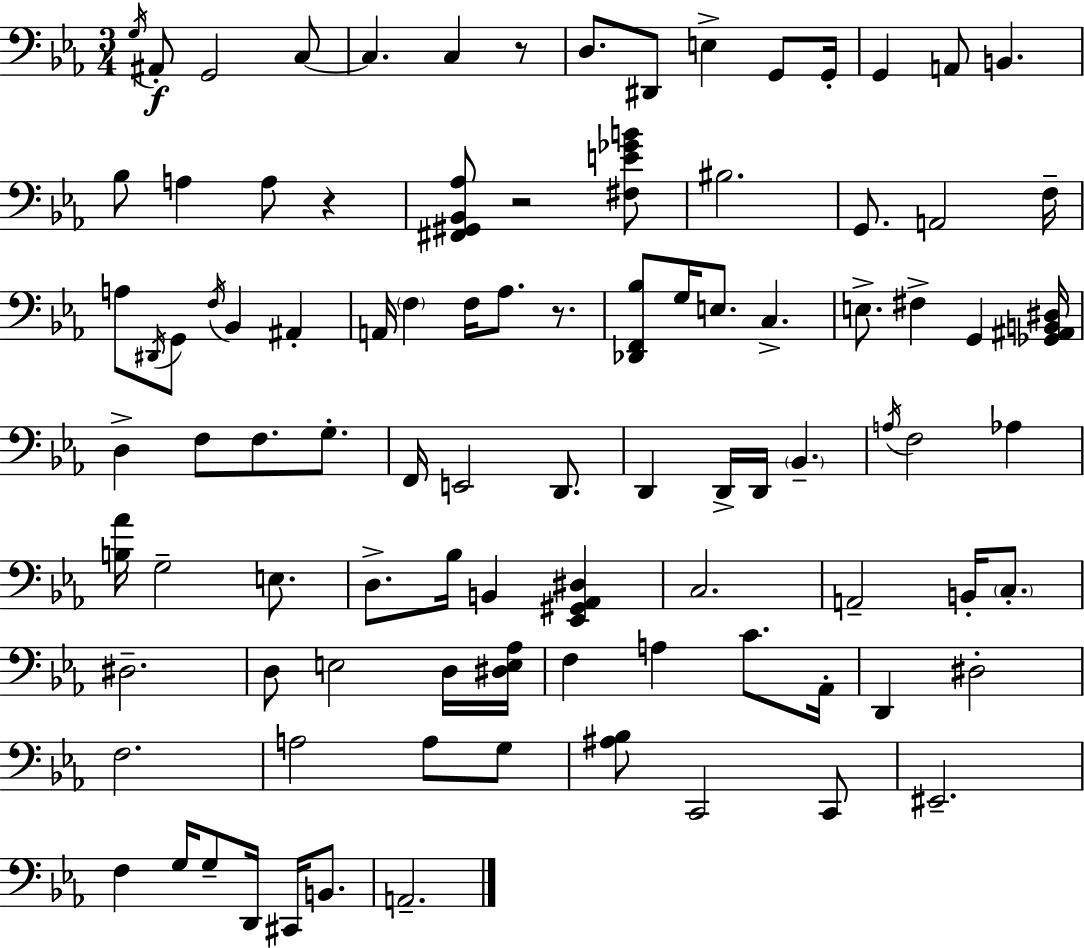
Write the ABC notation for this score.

X:1
T:
M:3/4
L:1/8
K:Cm clef=bass
{/G,/2} !f!.^A,, G,,4 C,- | C,3 C,2 z | D,3/2 ^D,, !accent!=E,2 G,, .G,,/2 | G,,2 =A,, =B,,3 |
B, =A,2 =A, z2 | [^F,,^G,,B,,A,] z4 [^F,=E_G=B] | ^B,6 | G,,3/2 =A,,4 !tenuto!F,/2 |
=A, {/^D,,/2} G,, {/F,/2} B,,2 .^A,,2 | =A,,/2 F,2 F,/2 _A,3/2 z3/2 | [_D,,F,,B,] G,/2 =E,3/2 !accent!C,3 | !accent!=E,3/2 !accent!^F,2 G,,2 [_G,,^A,,=B,,^D,]/2 |
!accent!D,2 F, F,3/2 .G,3/2 | F,,/2 =E,,4 D,,3/2 | D,,2 !accent!D,,/2 D,,/2 !tenuto!B,,3 | {/=A,/2} F,4 _A,2 |
[=B,A]/2 !tenuto!G,4 =E,3/2 | !accent!D,3/2 B,/2 =B,,2 [E,,^G,,A,,^D,]2 | C,6 | !tenuto!=A,,4 .=B,,/2 .C,3/2 |
!tenuto!^D,6 | D, =E,4 D,/2 [^D,=E,A,]/2 | F,2 =A,2 C3/2 ._A,,/2 | D,,2 .^D,4 |
F,6 | =A,4 =A, G, | [^A,B,] C,,4 C,, | !tenuto!^E,,6 |
F,2 G,/2 !tenuto!G, D,,/2 ^C,,/2 =B,,3/2 | !tenuto!=A,,6 |]